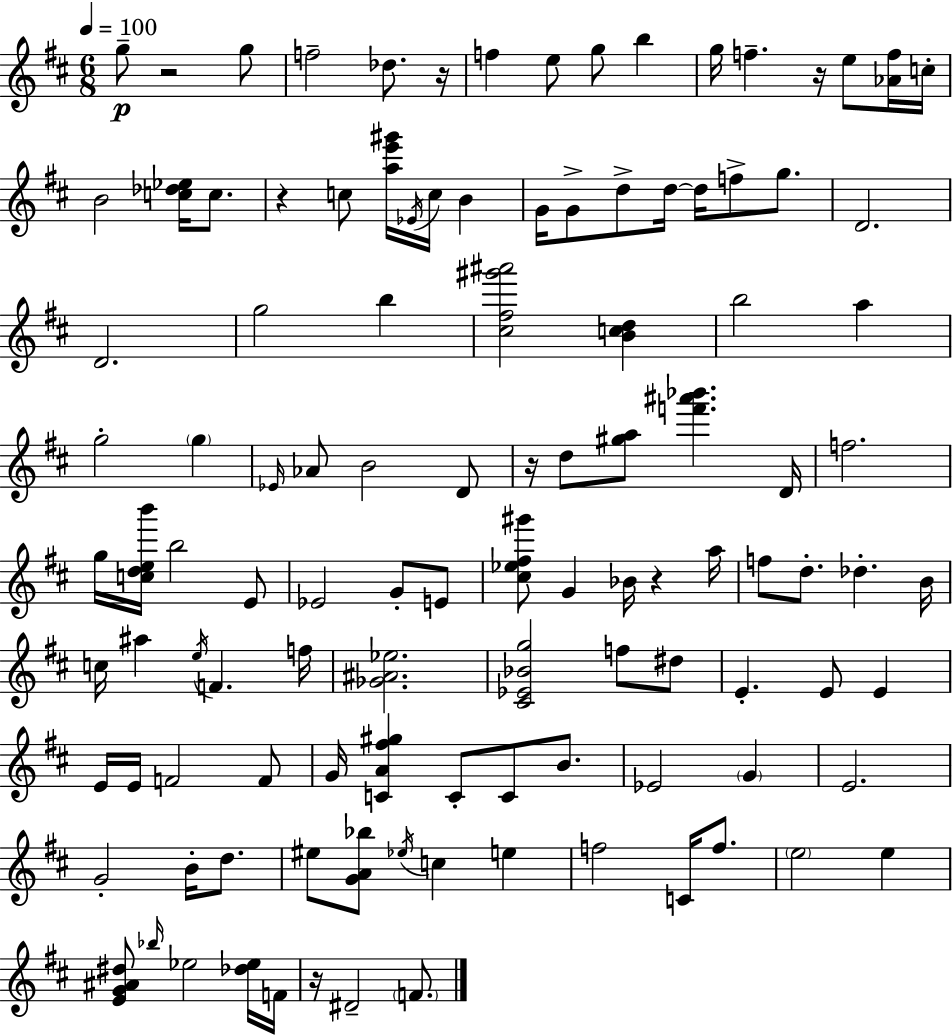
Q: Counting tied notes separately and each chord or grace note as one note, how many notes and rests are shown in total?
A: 113